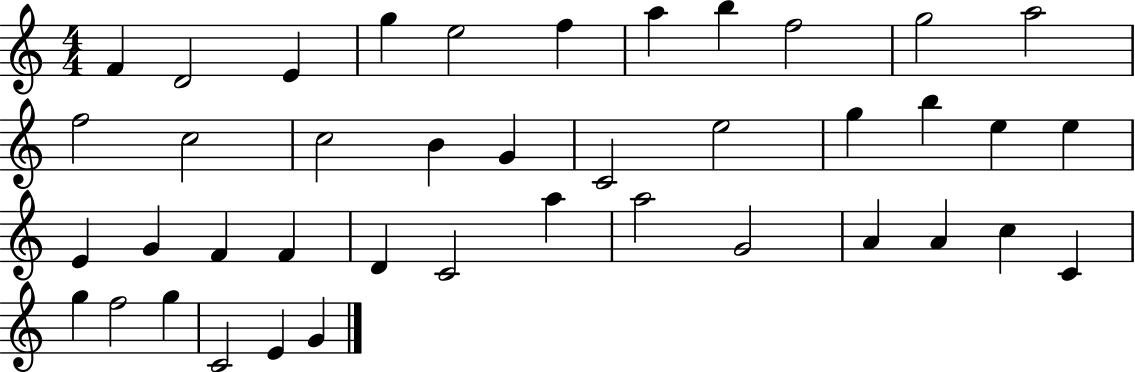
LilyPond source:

{
  \clef treble
  \numericTimeSignature
  \time 4/4
  \key c \major
  f'4 d'2 e'4 | g''4 e''2 f''4 | a''4 b''4 f''2 | g''2 a''2 | \break f''2 c''2 | c''2 b'4 g'4 | c'2 e''2 | g''4 b''4 e''4 e''4 | \break e'4 g'4 f'4 f'4 | d'4 c'2 a''4 | a''2 g'2 | a'4 a'4 c''4 c'4 | \break g''4 f''2 g''4 | c'2 e'4 g'4 | \bar "|."
}